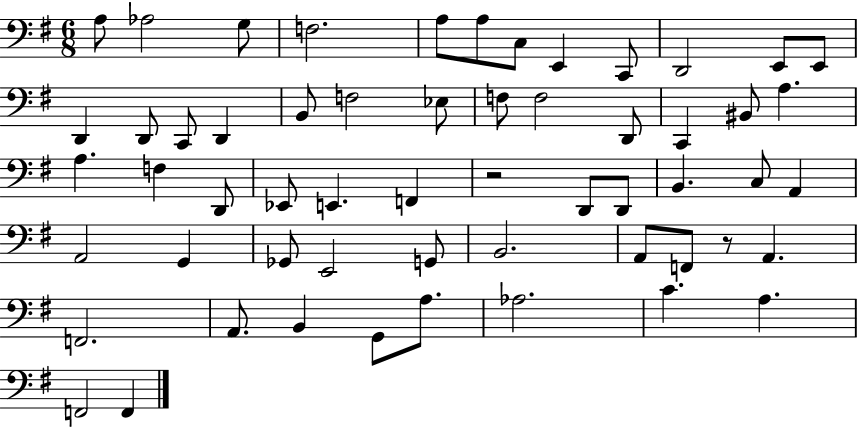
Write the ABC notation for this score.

X:1
T:
M:6/8
L:1/8
K:G clef=bass
A, _A,4 G, | =F,6 | A, A, C, E,,2 C,, | D,,4 E,, E,, |
D,,2 D,, C,, D,,2 | B,, =F,4 _E, | =F, =F,4 D,, | C,,2 ^B,, A,3 |
A,3 =F,2 D,, | _E,, =E,,3 =F,,2 | z4 D,, D,, | B,,3 C, A,,2 |
A,,4 G,,2 | _G,, E,,4 =G,, | B,,6 | A,, =F,, z A,,3 |
=F,,6 | A,,3/2 B,,2 G,, A,3/2 | _A,6 | C3 A,3 |
=F,,4 =F,,2 |]